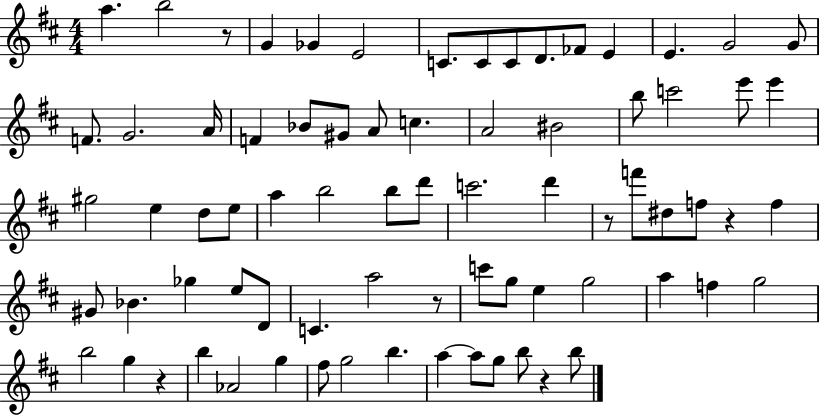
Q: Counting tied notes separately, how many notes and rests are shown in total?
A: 75